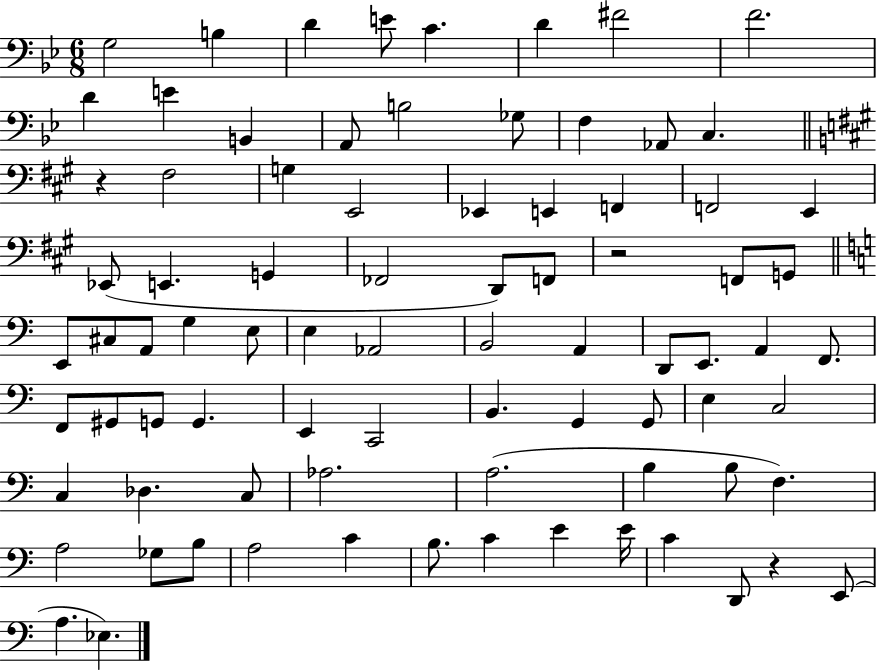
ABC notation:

X:1
T:
M:6/8
L:1/8
K:Bb clef=bass
G,4 =B,2 | D2 =E C3 | D2 ^F4 | F6 |
D2 =E2 =B,,2 | A,, =B,4 _G, | F,2 _A,, C,3 ||
K:A clef=bass
z2 F,4 | =G,2 E,,4 | _E,,2 =E,,2 =F,,2 | =F,,4 E,,2 |
(_E,, =E,,3 =G,,2 | _F,,4 D,,) =F,, | z4 =F,, =G,, ||
K:Am clef=bass
E,, ^C, A,, G,2 E, | E,2 _A,,4 | B,,4 A,,2 | D,, E,,3/2 A,,2 F,,3/2 |
F,, ^G,, =G,, =G,,3 | E,,2 C,,4 | B,,3 G,,2 G,, | E,2 C,4 |
C,2 _D,3 C, | _A,6 | (A,6 | B,2 B, F,3) |
A,4 _G, B, | A,4 C2 | B,3/2 C2 E2 E/2 | C2 D,, z2 (E,, |
A,3 _E,3) |]